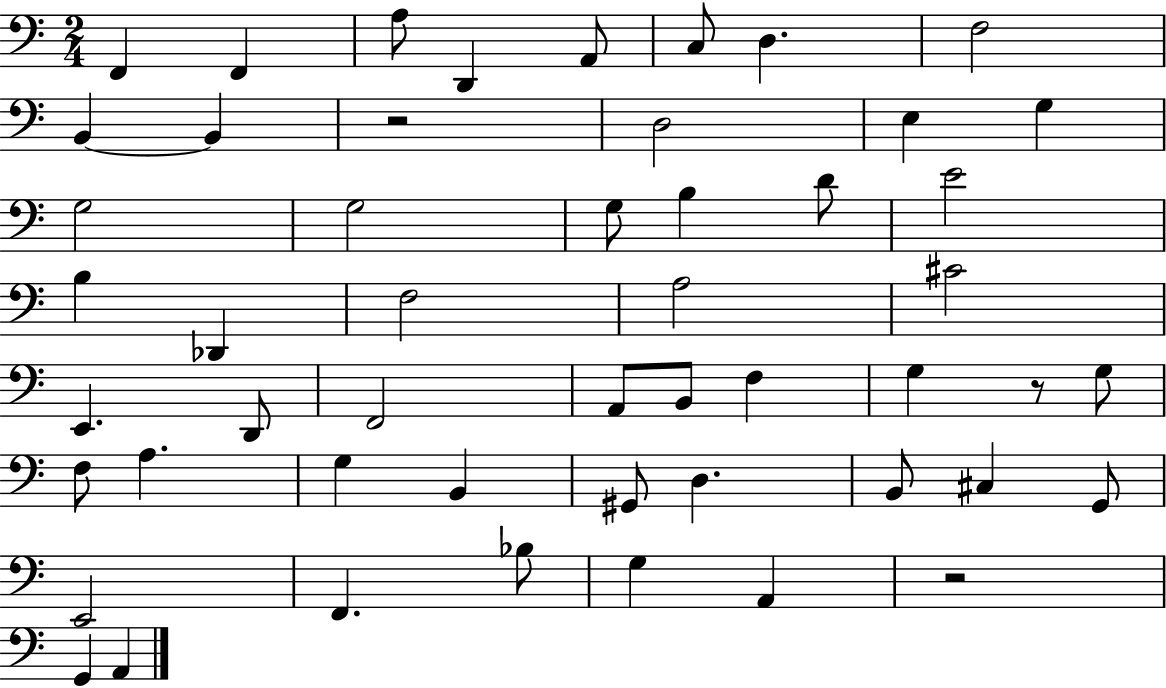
{
  \clef bass
  \numericTimeSignature
  \time 2/4
  \key c \major
  f,4 f,4 | a8 d,4 a,8 | c8 d4. | f2 | \break b,4~ b,4 | r2 | d2 | e4 g4 | \break g2 | g2 | g8 b4 d'8 | e'2 | \break b4 des,4 | f2 | a2 | cis'2 | \break e,4. d,8 | f,2 | a,8 b,8 f4 | g4 r8 g8 | \break f8 a4. | g4 b,4 | gis,8 d4. | b,8 cis4 g,8 | \break e,2 | f,4. bes8 | g4 a,4 | r2 | \break g,4 a,4 | \bar "|."
}